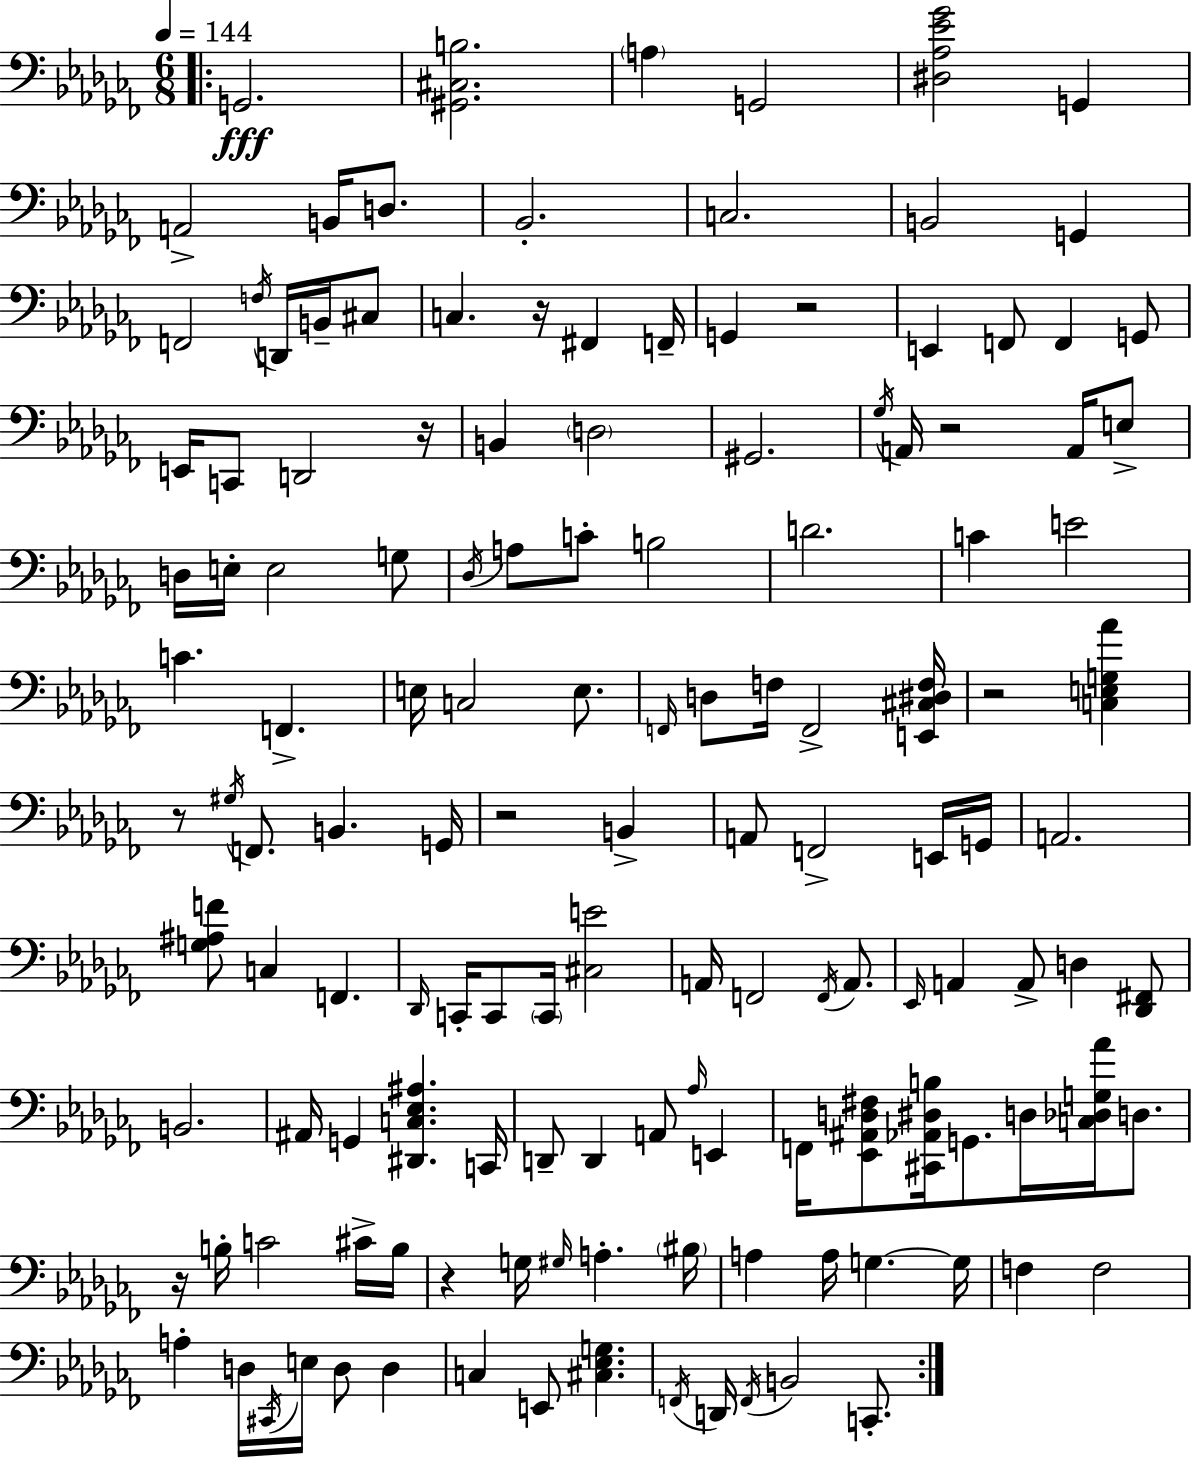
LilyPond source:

{
  \clef bass
  \numericTimeSignature
  \time 6/8
  \key aes \minor
  \tempo 4 = 144
  \repeat volta 2 { \bar ".|:" g,2.\fff | <gis, cis b>2. | \parenthesize a4 g,2 | <dis aes ees' ges'>2 g,4 | \break a,2-> b,16 d8. | bes,2.-. | c2. | b,2 g,4 | \break f,2 \acciaccatura { f16 } d,16 b,16-- cis8 | c4. r16 fis,4 f,16-- | g,4 r2 | e,4 f,8 f,4 g,8 | \break e,16 c,8 d,2 r16 | b,4 \parenthesize d2 | gis,2. | \acciaccatura { ges16 } a,16 r2 a,16 e8-> | \break d16 e16-. e2 g8 | \acciaccatura { des16 } a8 c'8-. b2 | d'2. | c'4 e'2 | \break c'4. f,4.-> | e16 c2 e8. | \grace { f,16 } d8 f16 f,2-> <e, cis dis f>16 | r2 <c e g aes'>4 | \break r8 \acciaccatura { gis16 } f,8. b,4. g,16 | r2 b,4-> | a,8 f,2-> e,16 g,16 | a,2. | \break <g ais f'>8 c4 f,4. | \grace { des,16 } c,16-. c,8 \parenthesize c,16 <cis e'>2 | a,16 f,2 \acciaccatura { f,16 } a,8. | \grace { ees,16 } a,4 a,8-> d4 <des, fis,>8 | \break b,2. | ais,16 g,4 <dis, c ees ais>4. c,16 | d,8-- d,4 a,8 \grace { aes16 } e,4 | f,16 <ees, ais, d fis>8 <cis, aes, dis b>16 g,8. d16 <c des g aes'>16 d8. | \break r16 b16-. c'2 cis'16-> b16 | r4 g16 \grace { gis16 } a4.-. \parenthesize bis16 | a4 a16 g4.~ g16 | f4 f2 | \break a4-. d16 \acciaccatura { cis,16 } e16 d8 d4 | c4 e,8 <cis ees g>4. | \acciaccatura { f,16 } d,16 \acciaccatura { f,16 } b,2 c,8.-. | }
}